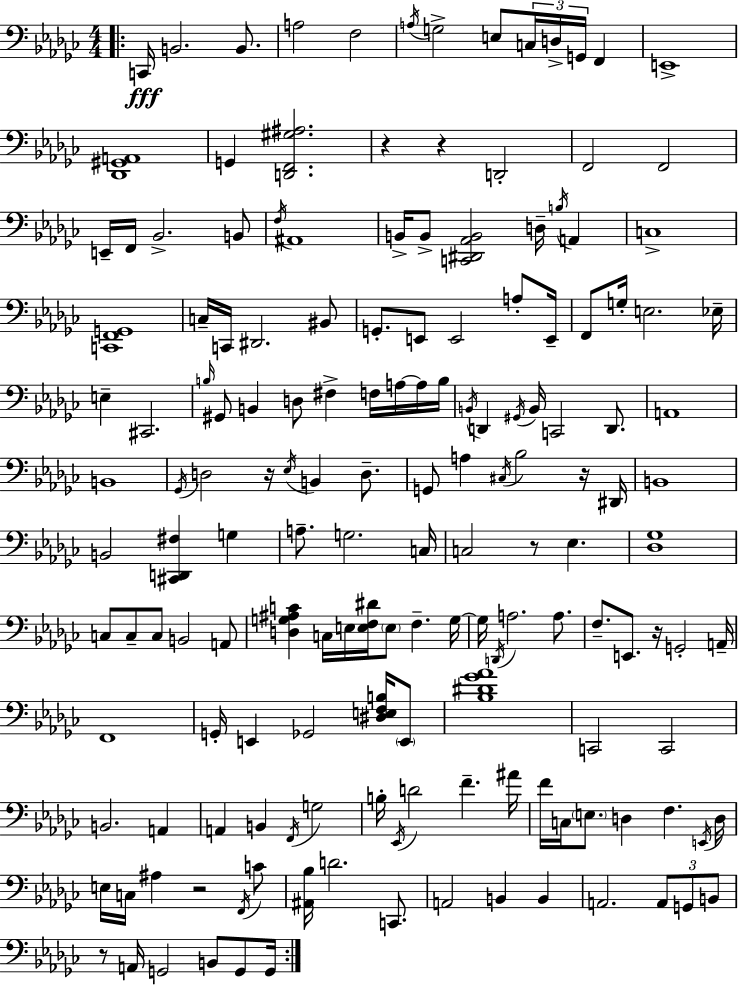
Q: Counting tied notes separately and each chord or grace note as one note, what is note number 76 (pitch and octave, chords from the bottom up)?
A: B2